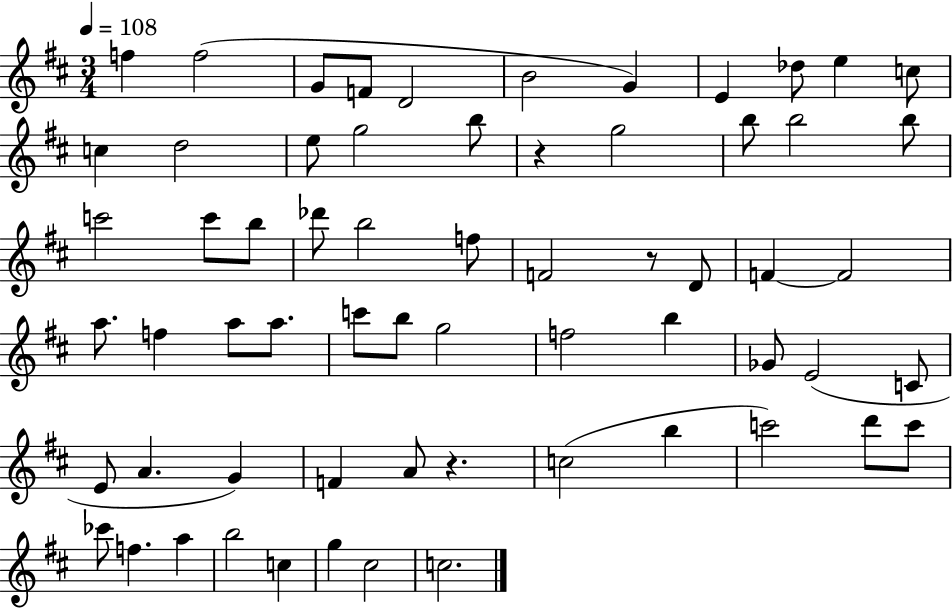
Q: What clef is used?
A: treble